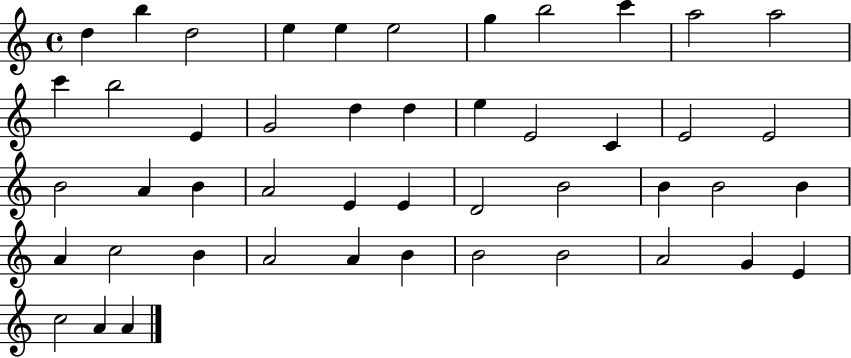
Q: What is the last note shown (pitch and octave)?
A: A4